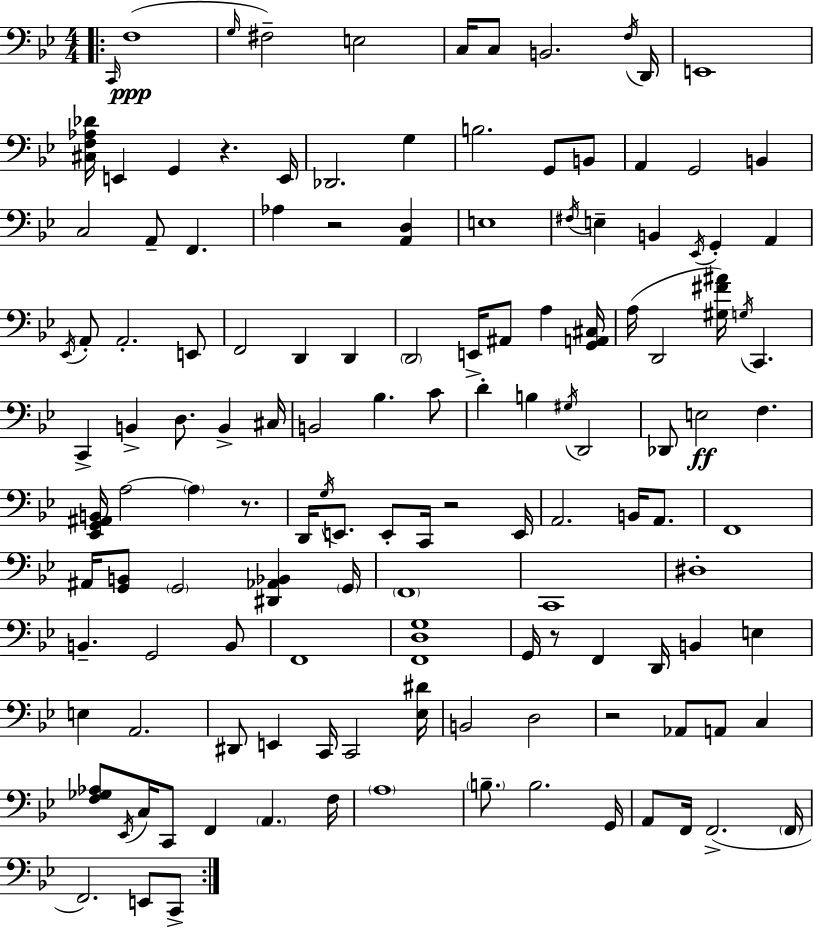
{
  \clef bass
  \numericTimeSignature
  \time 4/4
  \key g \minor
  \repeat volta 2 { \bar ".|:" \grace { c,16 }\ppp f1( | \grace { g16 } fis2--) e2 | c16 c8 b,2. \acciaccatura { f16 } d,16 | e,1 | \break <cis f aes des'>16 e,4 g,4 r4. e,16 | des,2. g4 | b2. g,8 b,8 | a,4 g,2 b,4 | \break c2 a,8-- f,4. | aes4 r2 <a, d>4 | e1 | \acciaccatura { fis16 } e4-- b,4 \acciaccatura { ees,16 } g,4-. a,4 | \break \acciaccatura { ees,16 } a,8-. a,2.-. e,8 | f,2 d,4 d,4 | \parenthesize d,2 e,16-> ais,8 a4 <g, a, cis>16 | a16( d,2 <gis fis' ais'>16) \acciaccatura { g16 } c,4. | \break c,4-> b,4-> d8. b,4-> cis16 | b,2 bes4. c'8 | d'4-. b4 \acciaccatura { gis16 } d,2 | des,8 e2\ff f4. | \break <ees, g, ais, b,>16 a2~ \parenthesize a4 r8. | d,16 \acciaccatura { g16 } e,8. e,8-. c,16 r2 e,16 | a,2. b,16 a,8. | f,1 | \break ais,16 <g, b,>8 \parenthesize g,2 <dis, aes, bes,>4 \parenthesize g,16 | \parenthesize f,1 | c,1 | dis1-. | \break b,4.-- g,2 b,8 | f,1 | <f, d g>1 | g,16 r8 f,4 d,16 b,4 e4 | \break e4 a,2. | dis,8 e,4 c,16 c,2 <ees dis'>16 | b,2 d2 | r2 aes,8 a,8 c4 | \break <f ges aes>8 \acciaccatura { ees,16 } c16 c,8 f,4 \parenthesize a,4. f16 | \parenthesize a1 | \parenthesize b8.-- b2. g,16 | a,8 f,16 f,2.->( \parenthesize f,16 | \break f,2.) e,8 c,8-> | }
}